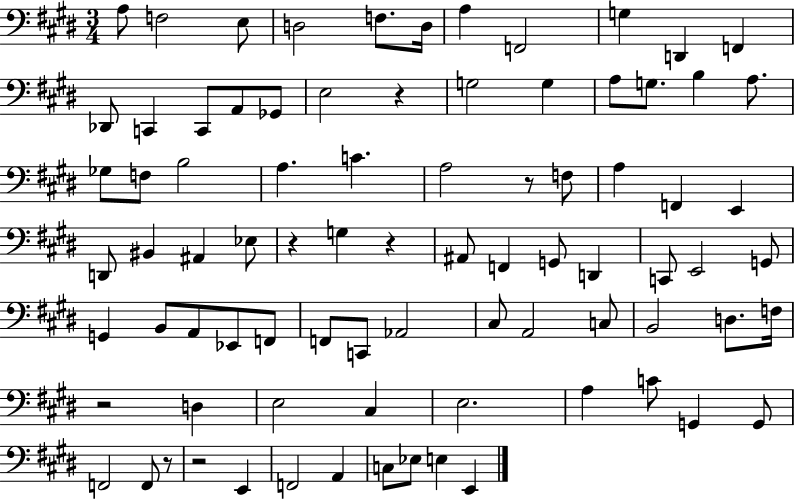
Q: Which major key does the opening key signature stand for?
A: E major